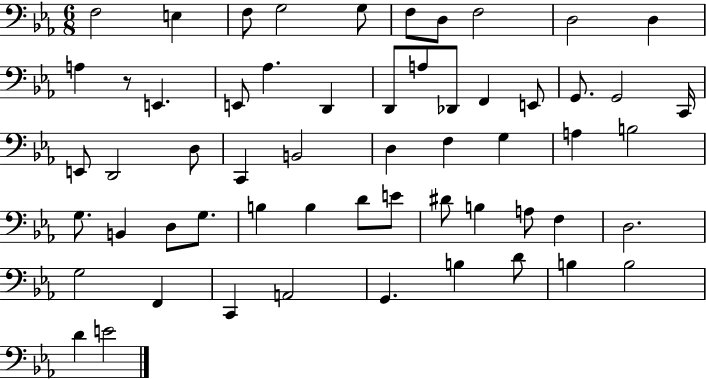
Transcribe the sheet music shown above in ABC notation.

X:1
T:
M:6/8
L:1/8
K:Eb clef=bass
F,4 =E,2 | F, G,4 G, | F, D, F,4 | D,4 D,2 |
=A,2 z =E,,3 | =E,, A,3 D,,2 | D,, =A, _D,, F,,2 =E,, | G,,3/2 G,,4 C,,/2 |
=E,, D,,4 D, | C,,2 =B,,4 | D,2 F,2 G,2 | =A,2 =B,4 |
G,3/2 =B,,2 D, G,3/2 | =B,2 =B,2 D =E | ^D =B,2 =A, F,2 | D,6 |
G,4 F,,2 | C,,2 =A,,4 | G,,3 =B,2 D | =B,2 =B,4 |
D2 =E4 |]